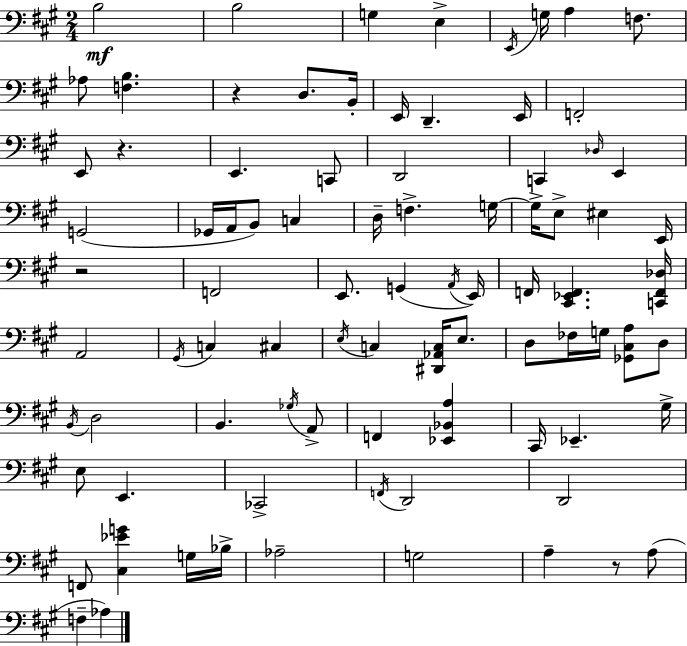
{
  \clef bass
  \numericTimeSignature
  \time 2/4
  \key a \major
  b2\mf | b2 | g4 e4-> | \acciaccatura { e,16 } g16 a4 f8. | \break aes8 <f b>4. | r4 d8. b,16-. | e,16 d,4.-- e,16 | f,2-. | \break e,8 r4. | e,4. c,8 | d,2 | c,4 \grace { des16 } e,4 | \break g,2( | ges,16 a,16 b,8) c4 | d16-- f4.-> g16~ | g16-> e8-> eis4 e,16 | \break r2 | f,2 | e,8. g,4( \acciaccatura { a,16 } e,16) | f,16 <cis, ees, f,>4. <c, f, des>16 | \break a,2 | \acciaccatura { gis,16 } c4 cis4 | \acciaccatura { e16 } c4 <dis, aes, c>16 e8. | d8 fes16 g16 <ges, cis a>8 d8 | \break \acciaccatura { b,16 } d2 | b,4. \acciaccatura { ges16 } a,8-> | f,4 <ees, bes, a>4 | cis,16 ees,4.-- gis16-> | \break e8 e,4. | ces,2-> | \acciaccatura { f,16 } d,2 | d,2 | \break f,8 <cis ees' g'>4 g16 bes16-> | aes2-- | g2 | a4-- r8 a8( | \break f4-- aes4) | \bar "|."
}